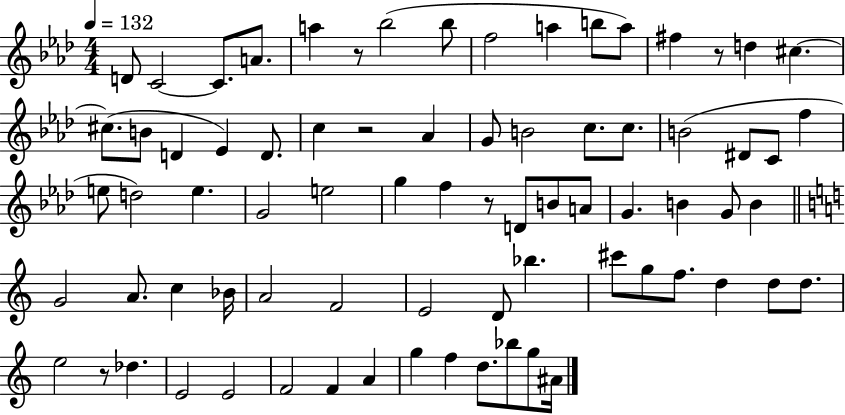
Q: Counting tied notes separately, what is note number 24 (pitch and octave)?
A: C5